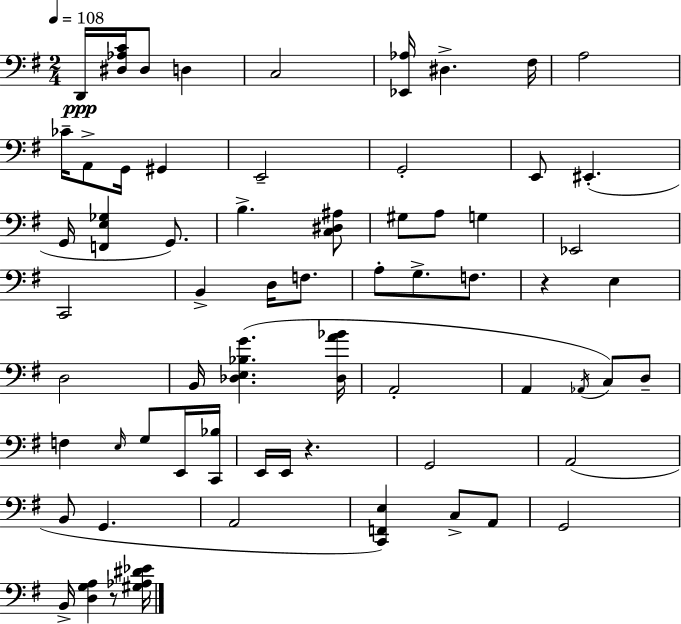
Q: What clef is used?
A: bass